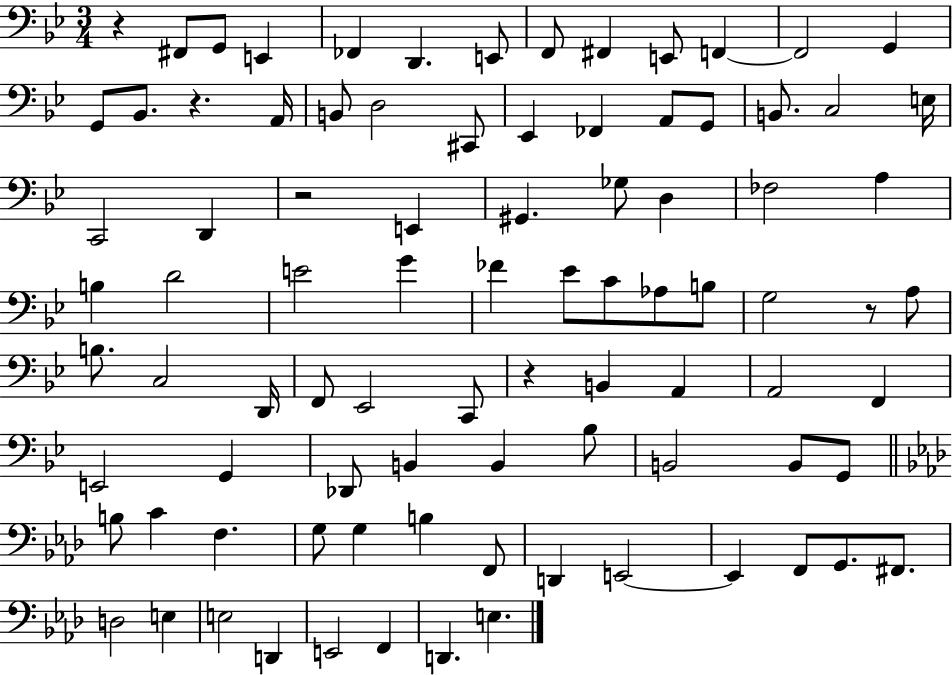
X:1
T:
M:3/4
L:1/8
K:Bb clef=bass
z2 ^F,, G,, =E,,2 | _F,,2 D,,3 =E,, | F,, ^F,,2 =E,, =F,,2- | F,,4 G,,2 |
G,, B,,3/2 z3 A,,/2 | =B,, D,4 ^C,, | E,,2 _F,,2 A,, G,, | =B,,3/2 C,4 =E,/2 |
C,,4 D,,2 | z4 =E,,2 | ^G,,3 _G, D,2 | _F,4 A,2 |
=B,2 D4 | =E4 G2 | _F2 E C _A, =B, | G,4 z A, |
=B,3/2 C,4 D,,/2 | F,, E,,4 C,, | z2 =B,,2 A,,2 | A,,4 F,,2 |
=E,,4 G,,2 | _D,, =B,,2 =B,,2 _B, | =B,,4 =B,, G,, ||
K:Ab clef=bass
=B, C2 F,3 | G, G,2 =B,2 F,, | =D,,2 =E,,4- | =E,,2 F,, G,,3/2 ^F,,3/2 |
=D,4 =E,2 | =E,4 =D,,2 | =E,,4 F,,2 | =D,,3 =E,3 |]